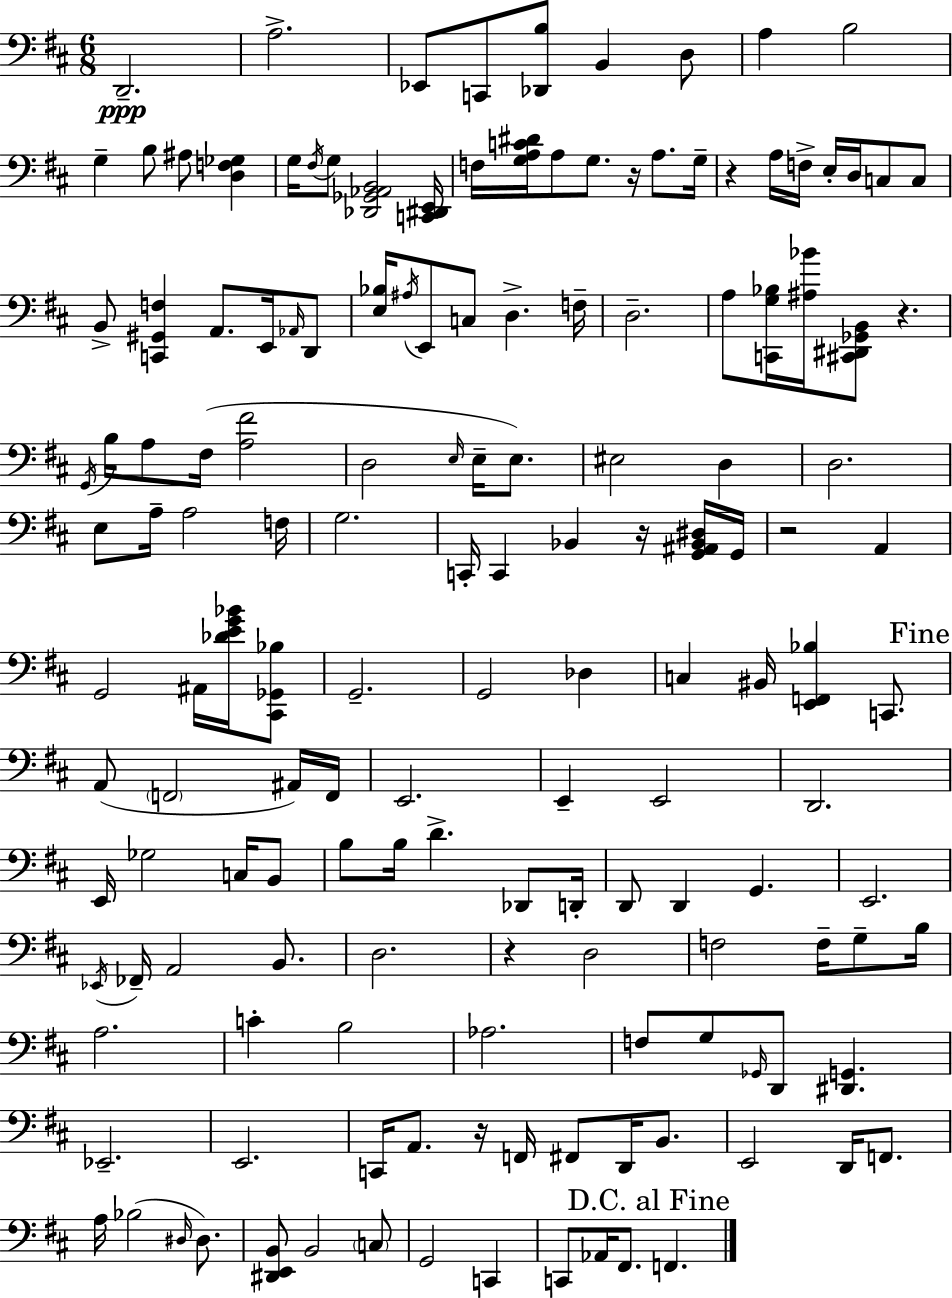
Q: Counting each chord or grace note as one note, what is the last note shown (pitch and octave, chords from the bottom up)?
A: F2